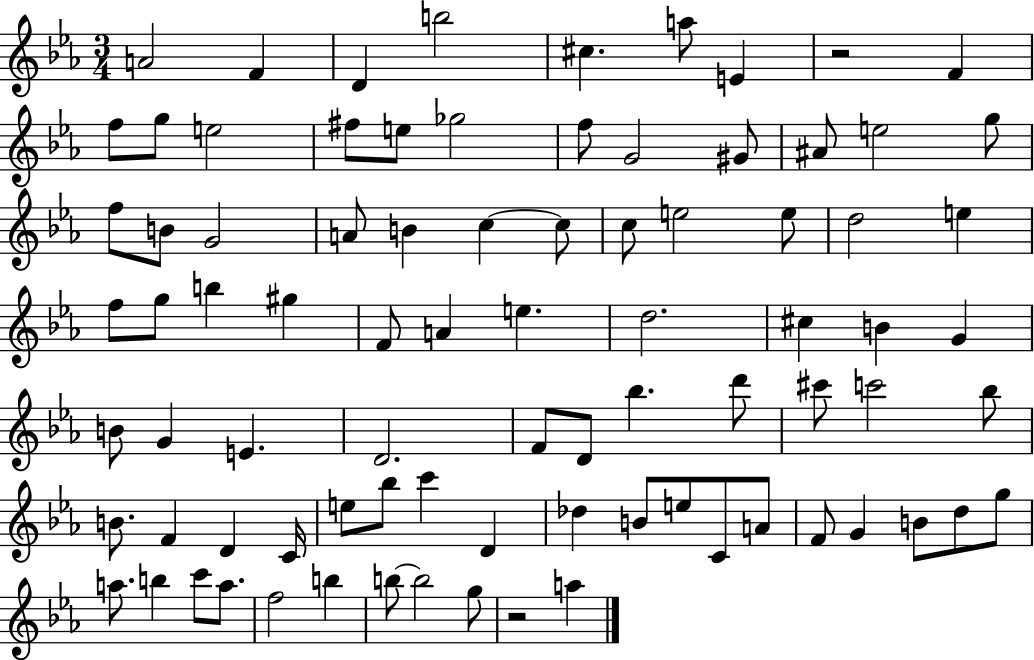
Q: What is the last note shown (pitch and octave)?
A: A5